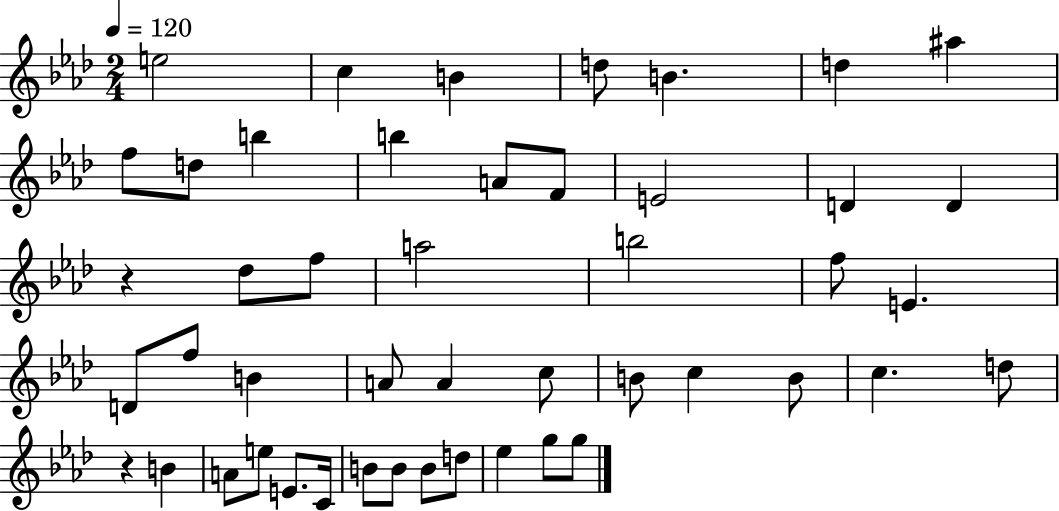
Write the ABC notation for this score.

X:1
T:
M:2/4
L:1/8
Q:1/4=120
K:Ab
=e4 | c2 =B2 | =d =B3 | =d2 ^a2 |
f =d =b2 | =b2 =A F | =E4 | =D2 =D2 |
z2 d f | =a4 | =b4 | f =E3 |
=D f =B2 | =A =A2 c | =B c2 =B | c3 =d |
z2 =B2 | =A =e =E3/2 C/2 | =B =B =B =d | e2 g g |]